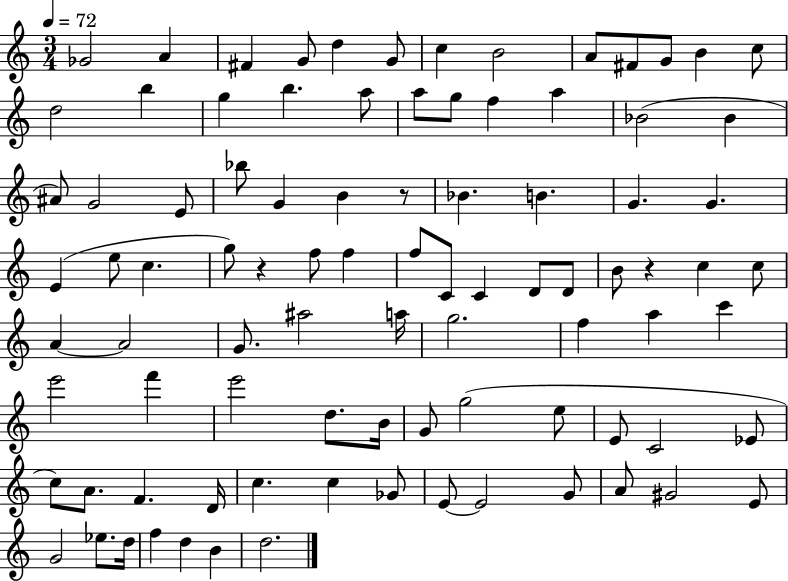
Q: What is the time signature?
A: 3/4